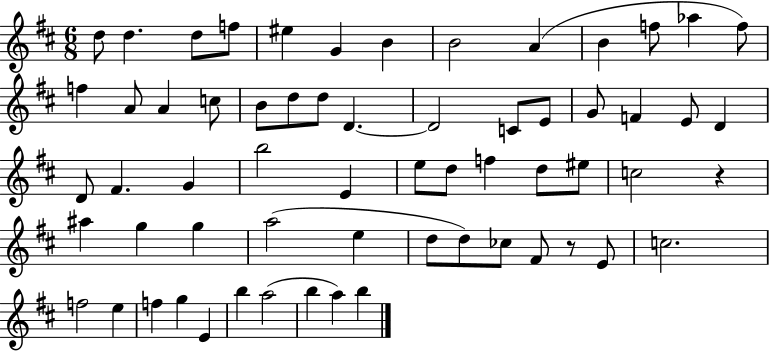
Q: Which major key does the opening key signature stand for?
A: D major